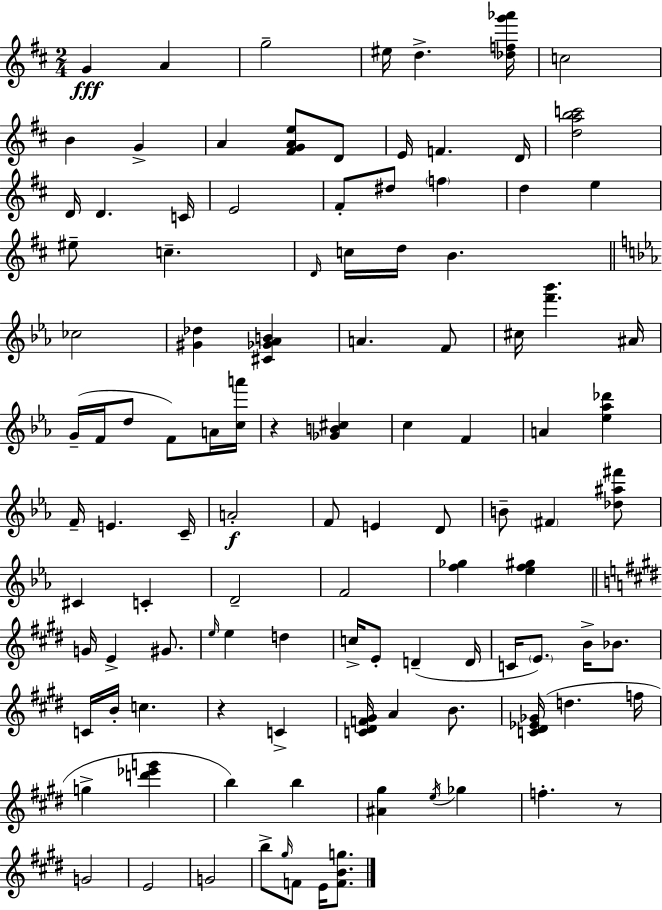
X:1
T:
M:2/4
L:1/8
K:D
!fff!G2 A2 | !tenuto!g4 | ^e/2 !accent!d3 [_d=fg'_a']/2 | =c4 |
B2 !accent!G2 | A2 [FGAe] D | E/2 =F3 D/2 | [dab=c']4 |
D/2 D3 =C/2 | E4 | .F ^d =f2 | d2 e2 |
!tenuto!^e !tenuto!=c3 | {D/2} =c/2 d/2 B3 ||
K:Cm
_c4 | [^G_d]2 [^C_GA=B]2 | =A3 F | ^c/2 [f'b']3 ^A/2 |
(!tenuto!G/2 F/2 d F) =A/2 [c=a']/2 | z2 [_G=B^c]2 | c2 F2 | =A2 [e_a_d']2 |
!tenuto!F/2 =E3 !tenuto!C/2 | !f!.=A4 | F =E2 D | !tenuto!=B ^F2 [_d^a^f'] |
^C2 .=C2 | !tenuto!D4 | F4 | [f_g]2 [ef^g]2 ||
K:E
=G/2 !accent!E2 ^G3/2 | {e/2} e2 =d2 | !accent!=c/2 .E (!tenuto!=D2 =D/2 | =C/2 E3/2) !accent!B/2 _B3/2 |
=C/2 .B/2 =c3 | z2 !accent!=C2 | [=CD=FG]/2 A2 B3/2 | ([=CD_E_G]/2 =d3 =f/2 |
!accent!=g2 [=d'_e'=g']2 | b2) b2 | [^Ag]2 {/e/2} _g2 | .=f3 z |
=G4 | E4 | =G4 | !accent!b {g/2} =F E/2 [=FB=g]3/2 |]